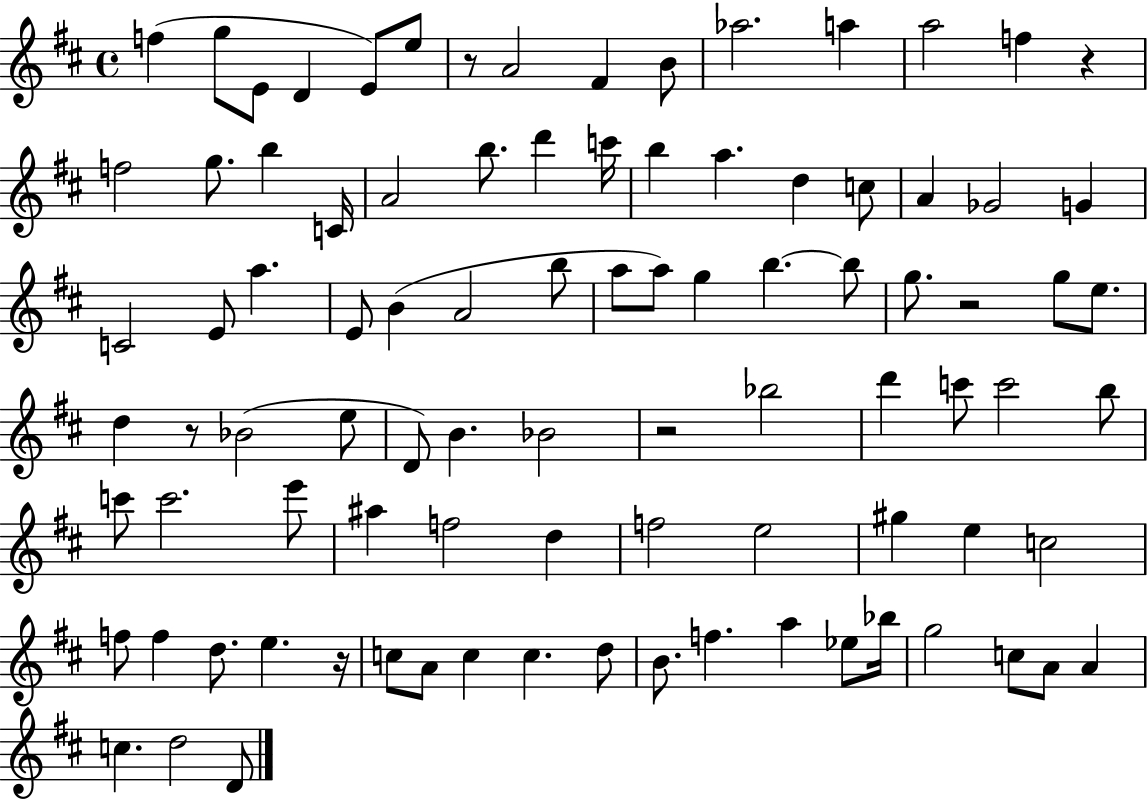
X:1
T:
M:C
L:1/8
K:D
(=f2 g E D2 E) e | z A4 F2 B | _a6 =a2 | a4 =f2 z2 |
=f4 g3/2 b2 =C/2 | A4 b3/2 d'2 =c'/2 | b2 a3 d2 =c | A2 _G4 =G2 |
=C4 E a3 | E (B2 A4 b | a a) g2 b3- b | g3/2 z4 g e3/2 |
d2 z (_B4 e | D) B3 _B4 | z4 _b4 | d'2 =c' =c'4 b |
=c' =c'6 e' | ^a2 =f4 d2 | =f4 e4 | ^g2 e2 =c4 |
=f =f2 d3/2 e3 z/2 | =c A =c2 =c3 d | B3/2 =f3 a2 _e _b/2 | g4 =c A A2 |
=c3 d4 D |]